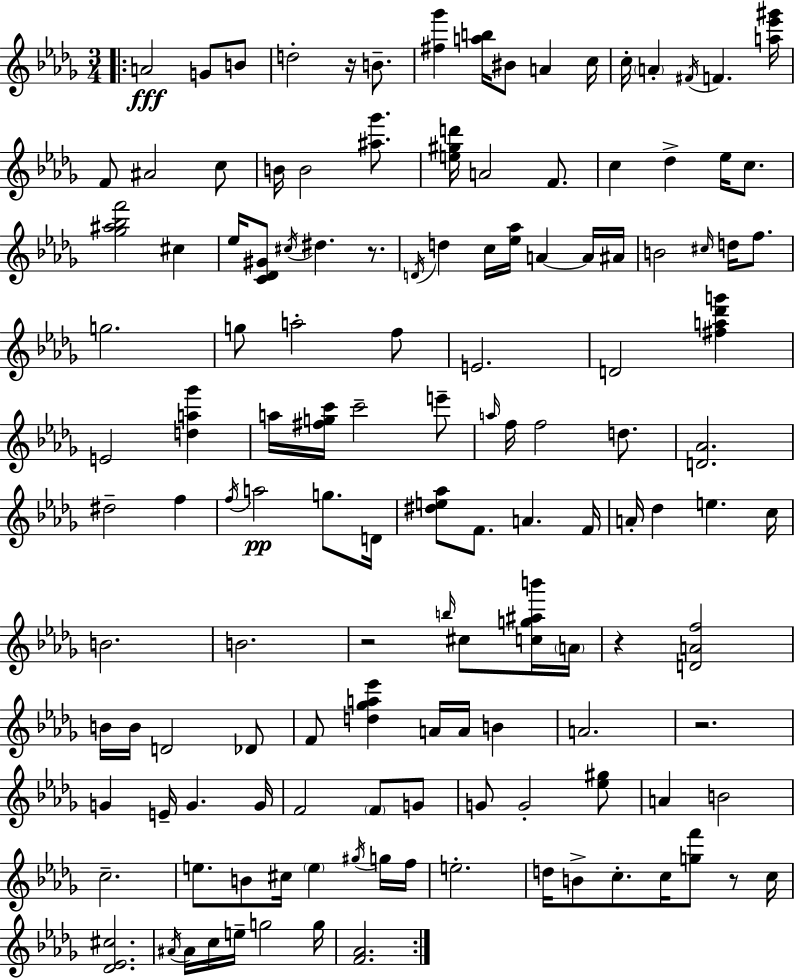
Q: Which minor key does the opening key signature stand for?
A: Bb minor